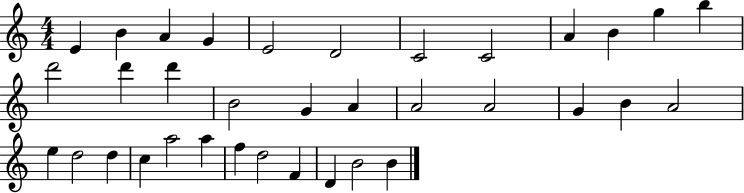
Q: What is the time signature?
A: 4/4